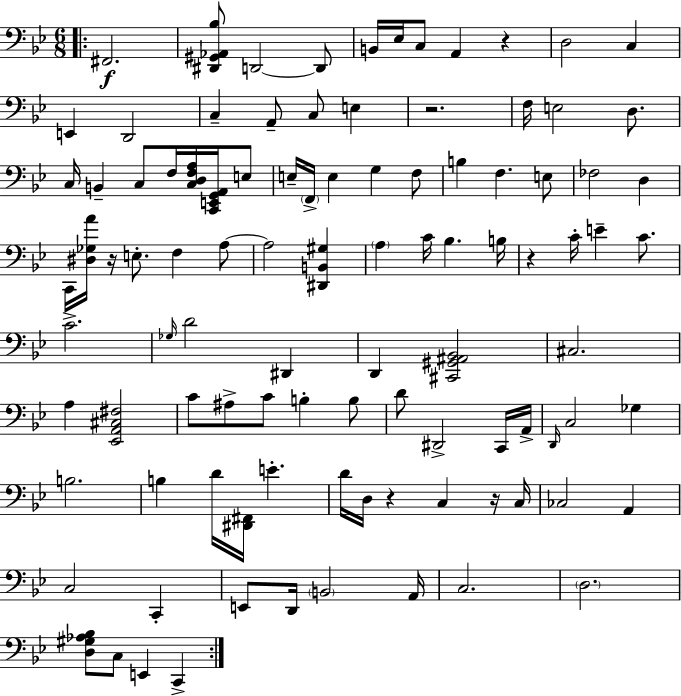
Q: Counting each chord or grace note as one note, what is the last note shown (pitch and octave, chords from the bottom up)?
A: C2